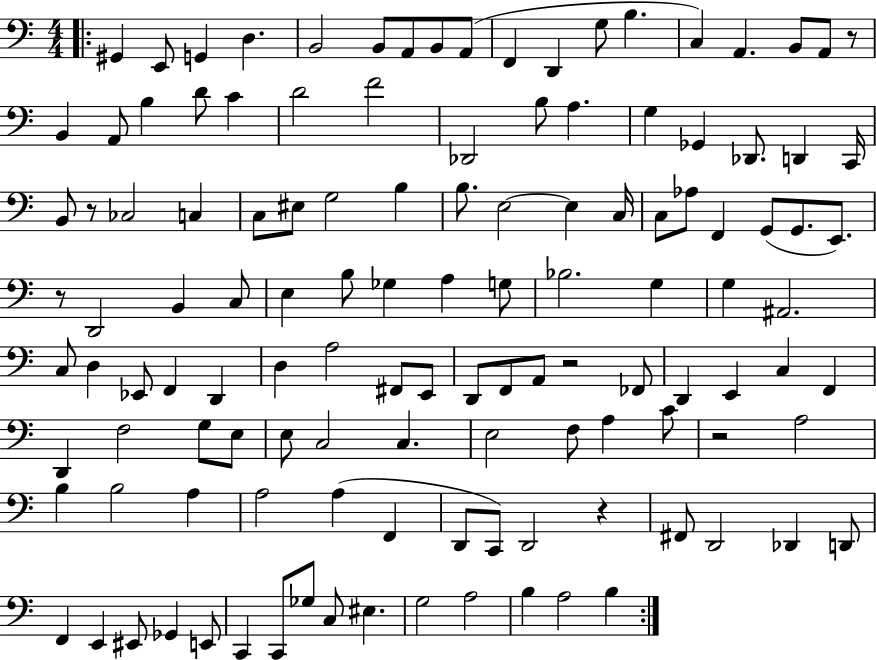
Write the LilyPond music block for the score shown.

{
  \clef bass
  \numericTimeSignature
  \time 4/4
  \key c \major
  \repeat volta 2 { \bar ".|:" gis,4 e,8 g,4 d4. | b,2 b,8 a,8 b,8 a,8( | f,4 d,4 g8 b4. | c4) a,4. b,8 a,8 r8 | \break b,4 a,8 b4 d'8 c'4 | d'2 f'2 | des,2 b8 a4. | g4 ges,4 des,8. d,4 c,16 | \break b,8 r8 ces2 c4 | c8 eis8 g2 b4 | b8. e2~ e4 c16 | c8 aes8 f,4 g,8( g,8. e,8.) | \break r8 d,2 b,4 c8 | e4 b8 ges4 a4 g8 | bes2. g4 | g4 ais,2. | \break c8 d4 ees,8 f,4 d,4 | d4 a2 fis,8 e,8 | d,8 f,8 a,8 r2 fes,8 | d,4 e,4 c4 f,4 | \break d,4 f2 g8 e8 | e8 c2 c4. | e2 f8 a4 c'8 | r2 a2 | \break b4 b2 a4 | a2 a4( f,4 | d,8 c,8) d,2 r4 | fis,8 d,2 des,4 d,8 | \break f,4 e,4 eis,8 ges,4 e,8 | c,4 c,8 ges8 c8 eis4. | g2 a2 | b4 a2 b4 | \break }
}